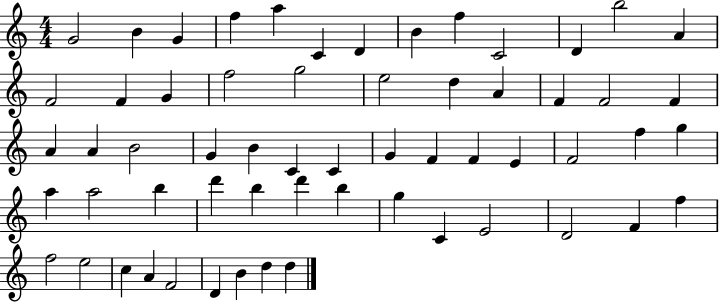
G4/h B4/q G4/q F5/q A5/q C4/q D4/q B4/q F5/q C4/h D4/q B5/h A4/q F4/h F4/q G4/q F5/h G5/h E5/h D5/q A4/q F4/q F4/h F4/q A4/q A4/q B4/h G4/q B4/q C4/q C4/q G4/q F4/q F4/q E4/q F4/h F5/q G5/q A5/q A5/h B5/q D6/q B5/q D6/q B5/q G5/q C4/q E4/h D4/h F4/q F5/q F5/h E5/h C5/q A4/q F4/h D4/q B4/q D5/q D5/q